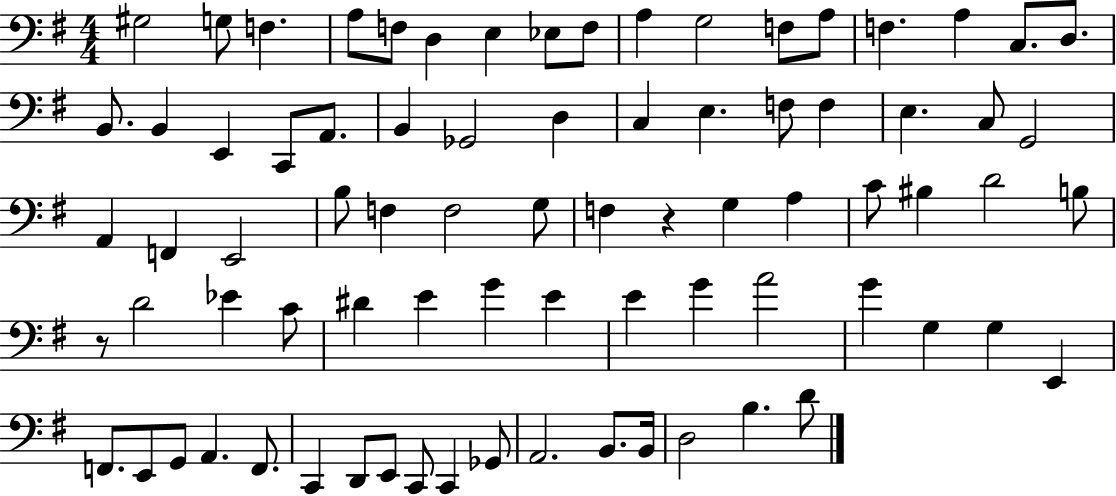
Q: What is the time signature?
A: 4/4